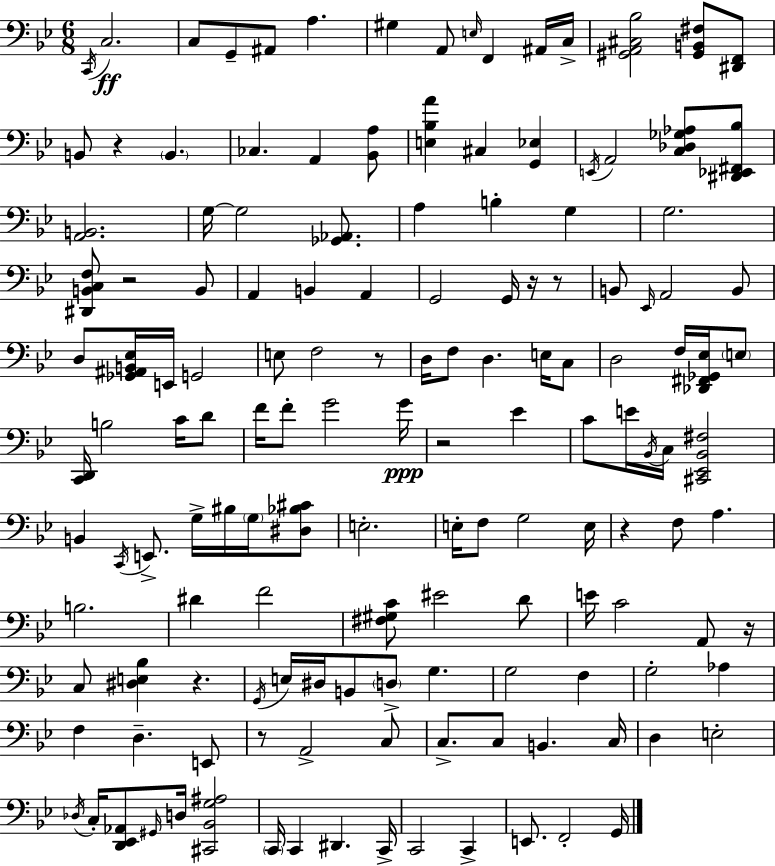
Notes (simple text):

{C2/s} C3/h. C3/e G2/e A#2/e A3/q. G#3/q A2/e {E3/s} F2/q A#2/s C3/s [G#2,A2,C#3,Bb3]/h [G#2,B2,F#3]/e [D#2,F2]/e B2/e R/q B2/q. Cb3/q. A2/q [Bb2,A3]/e [E3,Bb3,A4]/q C#3/q [G2,Eb3]/q {E2/s} A2/h [C3,Db3,Gb3,Ab3]/e [D#2,Eb2,F#2,Bb3]/e [A2,B2]/h. G3/s G3/h [Gb2,Ab2]/e. A3/q B3/q G3/q G3/h. [D#2,B2,C3,F3]/e R/h B2/e A2/q B2/q A2/q G2/h G2/s R/s R/e B2/e {Eb2/s} A2/h B2/e D3/e [Gb2,A#2,B2,Eb3]/s E2/s G2/h E3/e F3/h R/e D3/s F3/e D3/q. E3/s C3/e D3/h F3/s [Db2,F#2,Gb2,Eb3]/s E3/e [C2,D2]/s B3/h C4/s D4/e F4/s F4/e G4/h G4/s R/h Eb4/q C4/e E4/s {Bb2/s} C3/s [C#2,Eb2,Bb2,F#3]/h B2/q {C2/s} E2/e. G3/s B#3/s G3/s [D#3,Bb3,C#4]/e E3/h. E3/s F3/e G3/h E3/s R/q F3/e A3/q. B3/h. D#4/q F4/h [F#3,G#3,C4]/e E#4/h D4/e E4/s C4/h A2/e R/s C3/e [D#3,E3,Bb3]/q R/q. {G2/s} E3/s D#3/s B2/e D3/e G3/q. G3/h F3/q G3/h Ab3/q F3/q D3/q. E2/e R/e A2/h C3/e C3/e. C3/e B2/q. C3/s D3/q E3/h {Db3/s} C3/s [D2,Eb2,Ab2]/e {G#2/s} D3/s [C#2,Bb2,G3,A#3]/h C2/s C2/q D#2/q. C2/s C2/h C2/q E2/e. F2/h G2/s